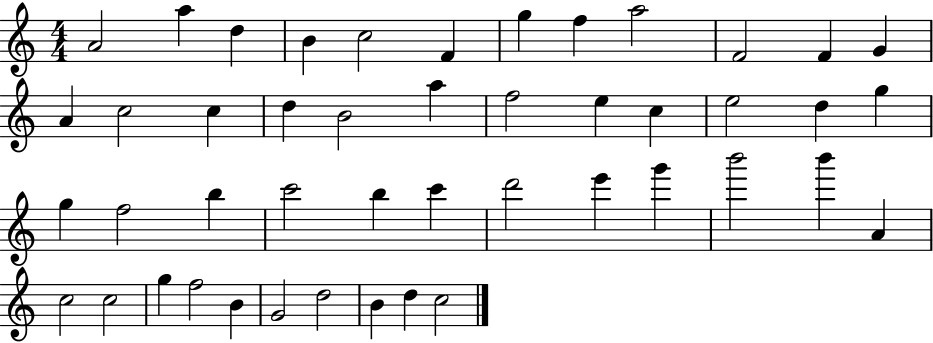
{
  \clef treble
  \numericTimeSignature
  \time 4/4
  \key c \major
  a'2 a''4 d''4 | b'4 c''2 f'4 | g''4 f''4 a''2 | f'2 f'4 g'4 | \break a'4 c''2 c''4 | d''4 b'2 a''4 | f''2 e''4 c''4 | e''2 d''4 g''4 | \break g''4 f''2 b''4 | c'''2 b''4 c'''4 | d'''2 e'''4 g'''4 | b'''2 b'''4 a'4 | \break c''2 c''2 | g''4 f''2 b'4 | g'2 d''2 | b'4 d''4 c''2 | \break \bar "|."
}